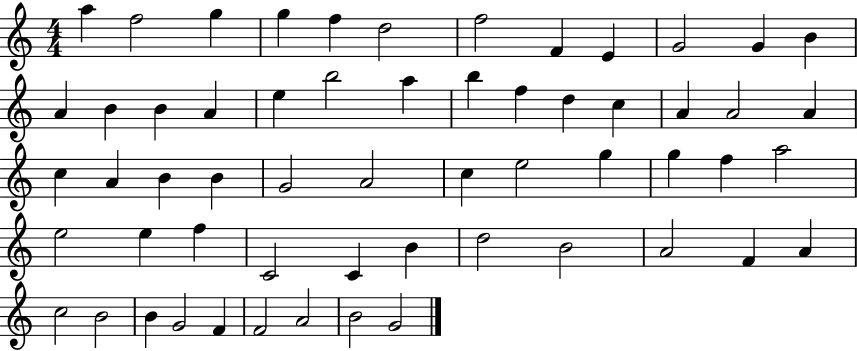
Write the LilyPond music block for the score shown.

{
  \clef treble
  \numericTimeSignature
  \time 4/4
  \key c \major
  a''4 f''2 g''4 | g''4 f''4 d''2 | f''2 f'4 e'4 | g'2 g'4 b'4 | \break a'4 b'4 b'4 a'4 | e''4 b''2 a''4 | b''4 f''4 d''4 c''4 | a'4 a'2 a'4 | \break c''4 a'4 b'4 b'4 | g'2 a'2 | c''4 e''2 g''4 | g''4 f''4 a''2 | \break e''2 e''4 f''4 | c'2 c'4 b'4 | d''2 b'2 | a'2 f'4 a'4 | \break c''2 b'2 | b'4 g'2 f'4 | f'2 a'2 | b'2 g'2 | \break \bar "|."
}